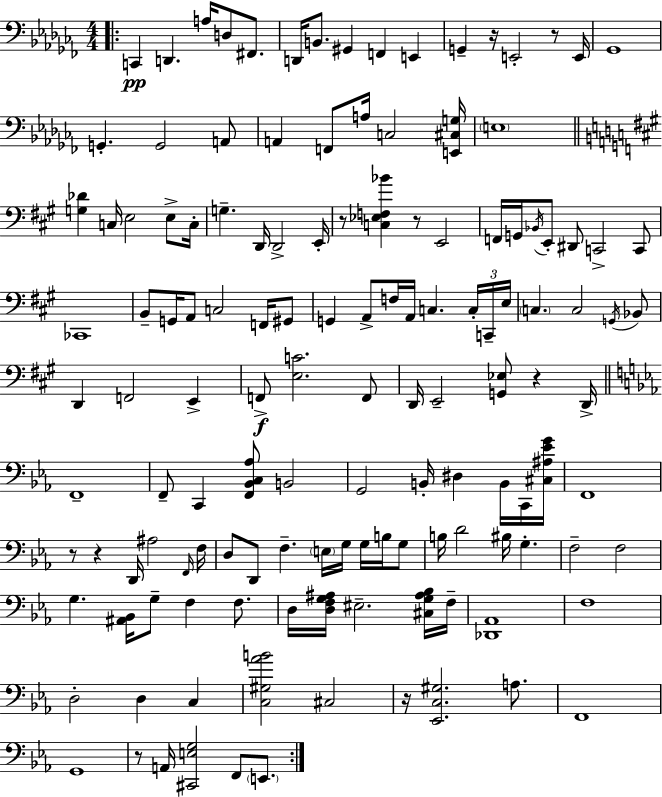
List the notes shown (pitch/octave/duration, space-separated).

C2/q D2/q. A3/s D3/e F#2/e. D2/s B2/e. G#2/q F2/q E2/q G2/q R/s E2/h R/e E2/s Gb2/w G2/q. G2/h A2/e A2/q F2/e A3/s C3/h [E2,C#3,G3]/s E3/w [G3,Db4]/q C3/s E3/h E3/e C3/s G3/q. D2/s D2/h E2/s R/e [C3,Eb3,F3,Bb4]/q R/e E2/h F2/s G2/s {Bb2/s} E2/e D#2/e C2/h C2/e Cb2/w B2/e G2/s A2/e C3/h F2/s G#2/e G2/q A2/e F3/s A2/s C3/q. 3(C3/s C2/s E3/s) C3/q. C3/h {G2/s} Bb2/e D2/q F2/h E2/q F2/e [E3,C4]/h. F2/e D2/s E2/h [G2,Eb3]/e R/q D2/s F2/w F2/e C2/q [F2,Bb2,C3,Ab3]/e B2/h G2/h B2/s D#3/q B2/s C2/s [C#3,A#3,Eb4,G4]/s F2/w R/e R/q D2/s A#3/h {F2/s} F3/s D3/e D2/e F3/q. E3/s G3/s G3/s B3/s G3/e B3/s D4/h B#3/s G3/q. F3/h F3/h G3/q. [A#2,Bb2]/s G3/e F3/q F3/e. D3/s [D3,F3,G3,A#3]/s E#3/h. [C#3,G3,A#3,Bb3]/s F3/s [Db2,Ab2]/w F3/w D3/h D3/q C3/q [C3,G#3,Ab4,B4]/h C#3/h R/s [Eb2,C3,G#3]/h. A3/e. F2/w G2/w R/e A2/s [C#2,E3,G3]/h F2/e E2/e.